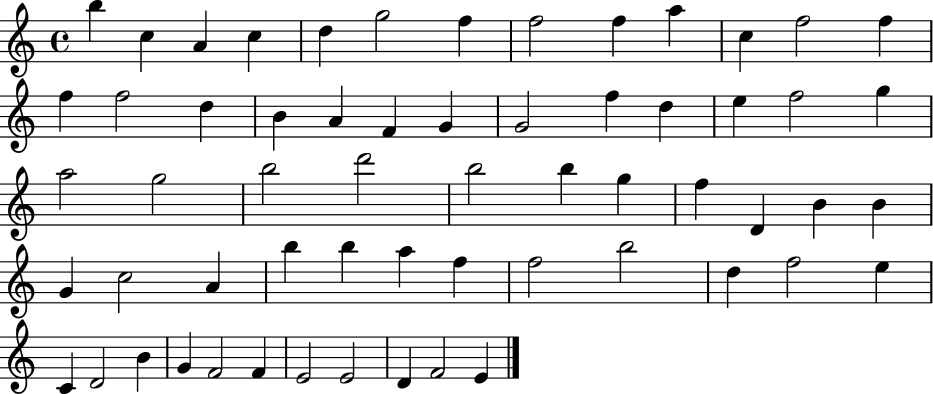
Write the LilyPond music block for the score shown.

{
  \clef treble
  \time 4/4
  \defaultTimeSignature
  \key c \major
  b''4 c''4 a'4 c''4 | d''4 g''2 f''4 | f''2 f''4 a''4 | c''4 f''2 f''4 | \break f''4 f''2 d''4 | b'4 a'4 f'4 g'4 | g'2 f''4 d''4 | e''4 f''2 g''4 | \break a''2 g''2 | b''2 d'''2 | b''2 b''4 g''4 | f''4 d'4 b'4 b'4 | \break g'4 c''2 a'4 | b''4 b''4 a''4 f''4 | f''2 b''2 | d''4 f''2 e''4 | \break c'4 d'2 b'4 | g'4 f'2 f'4 | e'2 e'2 | d'4 f'2 e'4 | \break \bar "|."
}